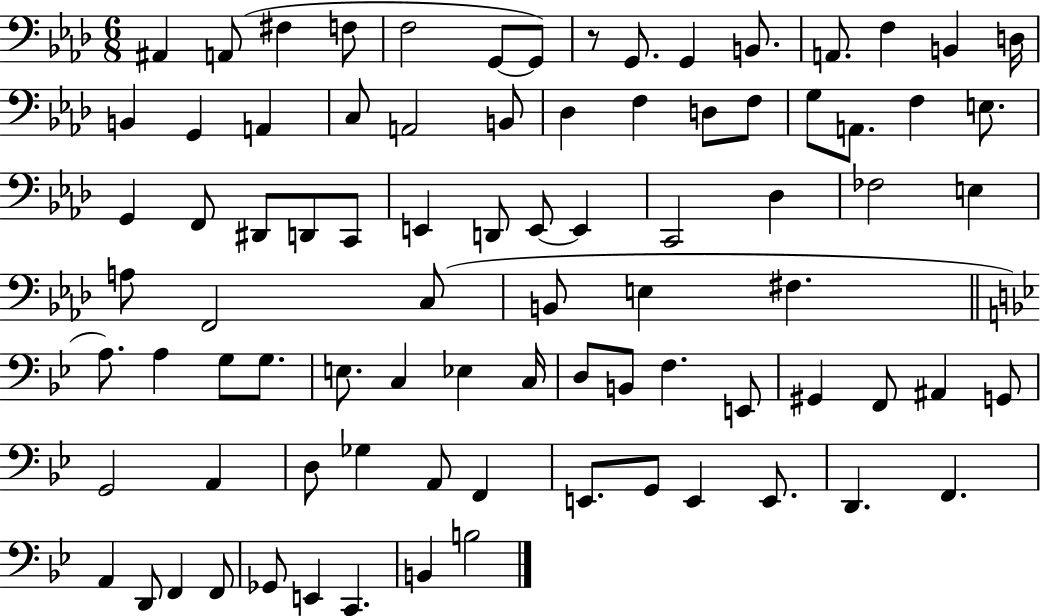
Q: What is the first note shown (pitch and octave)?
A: A#2